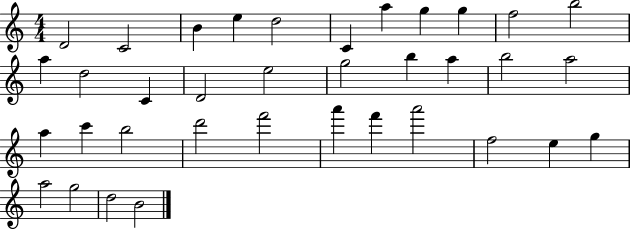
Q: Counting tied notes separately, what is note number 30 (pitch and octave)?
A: F5